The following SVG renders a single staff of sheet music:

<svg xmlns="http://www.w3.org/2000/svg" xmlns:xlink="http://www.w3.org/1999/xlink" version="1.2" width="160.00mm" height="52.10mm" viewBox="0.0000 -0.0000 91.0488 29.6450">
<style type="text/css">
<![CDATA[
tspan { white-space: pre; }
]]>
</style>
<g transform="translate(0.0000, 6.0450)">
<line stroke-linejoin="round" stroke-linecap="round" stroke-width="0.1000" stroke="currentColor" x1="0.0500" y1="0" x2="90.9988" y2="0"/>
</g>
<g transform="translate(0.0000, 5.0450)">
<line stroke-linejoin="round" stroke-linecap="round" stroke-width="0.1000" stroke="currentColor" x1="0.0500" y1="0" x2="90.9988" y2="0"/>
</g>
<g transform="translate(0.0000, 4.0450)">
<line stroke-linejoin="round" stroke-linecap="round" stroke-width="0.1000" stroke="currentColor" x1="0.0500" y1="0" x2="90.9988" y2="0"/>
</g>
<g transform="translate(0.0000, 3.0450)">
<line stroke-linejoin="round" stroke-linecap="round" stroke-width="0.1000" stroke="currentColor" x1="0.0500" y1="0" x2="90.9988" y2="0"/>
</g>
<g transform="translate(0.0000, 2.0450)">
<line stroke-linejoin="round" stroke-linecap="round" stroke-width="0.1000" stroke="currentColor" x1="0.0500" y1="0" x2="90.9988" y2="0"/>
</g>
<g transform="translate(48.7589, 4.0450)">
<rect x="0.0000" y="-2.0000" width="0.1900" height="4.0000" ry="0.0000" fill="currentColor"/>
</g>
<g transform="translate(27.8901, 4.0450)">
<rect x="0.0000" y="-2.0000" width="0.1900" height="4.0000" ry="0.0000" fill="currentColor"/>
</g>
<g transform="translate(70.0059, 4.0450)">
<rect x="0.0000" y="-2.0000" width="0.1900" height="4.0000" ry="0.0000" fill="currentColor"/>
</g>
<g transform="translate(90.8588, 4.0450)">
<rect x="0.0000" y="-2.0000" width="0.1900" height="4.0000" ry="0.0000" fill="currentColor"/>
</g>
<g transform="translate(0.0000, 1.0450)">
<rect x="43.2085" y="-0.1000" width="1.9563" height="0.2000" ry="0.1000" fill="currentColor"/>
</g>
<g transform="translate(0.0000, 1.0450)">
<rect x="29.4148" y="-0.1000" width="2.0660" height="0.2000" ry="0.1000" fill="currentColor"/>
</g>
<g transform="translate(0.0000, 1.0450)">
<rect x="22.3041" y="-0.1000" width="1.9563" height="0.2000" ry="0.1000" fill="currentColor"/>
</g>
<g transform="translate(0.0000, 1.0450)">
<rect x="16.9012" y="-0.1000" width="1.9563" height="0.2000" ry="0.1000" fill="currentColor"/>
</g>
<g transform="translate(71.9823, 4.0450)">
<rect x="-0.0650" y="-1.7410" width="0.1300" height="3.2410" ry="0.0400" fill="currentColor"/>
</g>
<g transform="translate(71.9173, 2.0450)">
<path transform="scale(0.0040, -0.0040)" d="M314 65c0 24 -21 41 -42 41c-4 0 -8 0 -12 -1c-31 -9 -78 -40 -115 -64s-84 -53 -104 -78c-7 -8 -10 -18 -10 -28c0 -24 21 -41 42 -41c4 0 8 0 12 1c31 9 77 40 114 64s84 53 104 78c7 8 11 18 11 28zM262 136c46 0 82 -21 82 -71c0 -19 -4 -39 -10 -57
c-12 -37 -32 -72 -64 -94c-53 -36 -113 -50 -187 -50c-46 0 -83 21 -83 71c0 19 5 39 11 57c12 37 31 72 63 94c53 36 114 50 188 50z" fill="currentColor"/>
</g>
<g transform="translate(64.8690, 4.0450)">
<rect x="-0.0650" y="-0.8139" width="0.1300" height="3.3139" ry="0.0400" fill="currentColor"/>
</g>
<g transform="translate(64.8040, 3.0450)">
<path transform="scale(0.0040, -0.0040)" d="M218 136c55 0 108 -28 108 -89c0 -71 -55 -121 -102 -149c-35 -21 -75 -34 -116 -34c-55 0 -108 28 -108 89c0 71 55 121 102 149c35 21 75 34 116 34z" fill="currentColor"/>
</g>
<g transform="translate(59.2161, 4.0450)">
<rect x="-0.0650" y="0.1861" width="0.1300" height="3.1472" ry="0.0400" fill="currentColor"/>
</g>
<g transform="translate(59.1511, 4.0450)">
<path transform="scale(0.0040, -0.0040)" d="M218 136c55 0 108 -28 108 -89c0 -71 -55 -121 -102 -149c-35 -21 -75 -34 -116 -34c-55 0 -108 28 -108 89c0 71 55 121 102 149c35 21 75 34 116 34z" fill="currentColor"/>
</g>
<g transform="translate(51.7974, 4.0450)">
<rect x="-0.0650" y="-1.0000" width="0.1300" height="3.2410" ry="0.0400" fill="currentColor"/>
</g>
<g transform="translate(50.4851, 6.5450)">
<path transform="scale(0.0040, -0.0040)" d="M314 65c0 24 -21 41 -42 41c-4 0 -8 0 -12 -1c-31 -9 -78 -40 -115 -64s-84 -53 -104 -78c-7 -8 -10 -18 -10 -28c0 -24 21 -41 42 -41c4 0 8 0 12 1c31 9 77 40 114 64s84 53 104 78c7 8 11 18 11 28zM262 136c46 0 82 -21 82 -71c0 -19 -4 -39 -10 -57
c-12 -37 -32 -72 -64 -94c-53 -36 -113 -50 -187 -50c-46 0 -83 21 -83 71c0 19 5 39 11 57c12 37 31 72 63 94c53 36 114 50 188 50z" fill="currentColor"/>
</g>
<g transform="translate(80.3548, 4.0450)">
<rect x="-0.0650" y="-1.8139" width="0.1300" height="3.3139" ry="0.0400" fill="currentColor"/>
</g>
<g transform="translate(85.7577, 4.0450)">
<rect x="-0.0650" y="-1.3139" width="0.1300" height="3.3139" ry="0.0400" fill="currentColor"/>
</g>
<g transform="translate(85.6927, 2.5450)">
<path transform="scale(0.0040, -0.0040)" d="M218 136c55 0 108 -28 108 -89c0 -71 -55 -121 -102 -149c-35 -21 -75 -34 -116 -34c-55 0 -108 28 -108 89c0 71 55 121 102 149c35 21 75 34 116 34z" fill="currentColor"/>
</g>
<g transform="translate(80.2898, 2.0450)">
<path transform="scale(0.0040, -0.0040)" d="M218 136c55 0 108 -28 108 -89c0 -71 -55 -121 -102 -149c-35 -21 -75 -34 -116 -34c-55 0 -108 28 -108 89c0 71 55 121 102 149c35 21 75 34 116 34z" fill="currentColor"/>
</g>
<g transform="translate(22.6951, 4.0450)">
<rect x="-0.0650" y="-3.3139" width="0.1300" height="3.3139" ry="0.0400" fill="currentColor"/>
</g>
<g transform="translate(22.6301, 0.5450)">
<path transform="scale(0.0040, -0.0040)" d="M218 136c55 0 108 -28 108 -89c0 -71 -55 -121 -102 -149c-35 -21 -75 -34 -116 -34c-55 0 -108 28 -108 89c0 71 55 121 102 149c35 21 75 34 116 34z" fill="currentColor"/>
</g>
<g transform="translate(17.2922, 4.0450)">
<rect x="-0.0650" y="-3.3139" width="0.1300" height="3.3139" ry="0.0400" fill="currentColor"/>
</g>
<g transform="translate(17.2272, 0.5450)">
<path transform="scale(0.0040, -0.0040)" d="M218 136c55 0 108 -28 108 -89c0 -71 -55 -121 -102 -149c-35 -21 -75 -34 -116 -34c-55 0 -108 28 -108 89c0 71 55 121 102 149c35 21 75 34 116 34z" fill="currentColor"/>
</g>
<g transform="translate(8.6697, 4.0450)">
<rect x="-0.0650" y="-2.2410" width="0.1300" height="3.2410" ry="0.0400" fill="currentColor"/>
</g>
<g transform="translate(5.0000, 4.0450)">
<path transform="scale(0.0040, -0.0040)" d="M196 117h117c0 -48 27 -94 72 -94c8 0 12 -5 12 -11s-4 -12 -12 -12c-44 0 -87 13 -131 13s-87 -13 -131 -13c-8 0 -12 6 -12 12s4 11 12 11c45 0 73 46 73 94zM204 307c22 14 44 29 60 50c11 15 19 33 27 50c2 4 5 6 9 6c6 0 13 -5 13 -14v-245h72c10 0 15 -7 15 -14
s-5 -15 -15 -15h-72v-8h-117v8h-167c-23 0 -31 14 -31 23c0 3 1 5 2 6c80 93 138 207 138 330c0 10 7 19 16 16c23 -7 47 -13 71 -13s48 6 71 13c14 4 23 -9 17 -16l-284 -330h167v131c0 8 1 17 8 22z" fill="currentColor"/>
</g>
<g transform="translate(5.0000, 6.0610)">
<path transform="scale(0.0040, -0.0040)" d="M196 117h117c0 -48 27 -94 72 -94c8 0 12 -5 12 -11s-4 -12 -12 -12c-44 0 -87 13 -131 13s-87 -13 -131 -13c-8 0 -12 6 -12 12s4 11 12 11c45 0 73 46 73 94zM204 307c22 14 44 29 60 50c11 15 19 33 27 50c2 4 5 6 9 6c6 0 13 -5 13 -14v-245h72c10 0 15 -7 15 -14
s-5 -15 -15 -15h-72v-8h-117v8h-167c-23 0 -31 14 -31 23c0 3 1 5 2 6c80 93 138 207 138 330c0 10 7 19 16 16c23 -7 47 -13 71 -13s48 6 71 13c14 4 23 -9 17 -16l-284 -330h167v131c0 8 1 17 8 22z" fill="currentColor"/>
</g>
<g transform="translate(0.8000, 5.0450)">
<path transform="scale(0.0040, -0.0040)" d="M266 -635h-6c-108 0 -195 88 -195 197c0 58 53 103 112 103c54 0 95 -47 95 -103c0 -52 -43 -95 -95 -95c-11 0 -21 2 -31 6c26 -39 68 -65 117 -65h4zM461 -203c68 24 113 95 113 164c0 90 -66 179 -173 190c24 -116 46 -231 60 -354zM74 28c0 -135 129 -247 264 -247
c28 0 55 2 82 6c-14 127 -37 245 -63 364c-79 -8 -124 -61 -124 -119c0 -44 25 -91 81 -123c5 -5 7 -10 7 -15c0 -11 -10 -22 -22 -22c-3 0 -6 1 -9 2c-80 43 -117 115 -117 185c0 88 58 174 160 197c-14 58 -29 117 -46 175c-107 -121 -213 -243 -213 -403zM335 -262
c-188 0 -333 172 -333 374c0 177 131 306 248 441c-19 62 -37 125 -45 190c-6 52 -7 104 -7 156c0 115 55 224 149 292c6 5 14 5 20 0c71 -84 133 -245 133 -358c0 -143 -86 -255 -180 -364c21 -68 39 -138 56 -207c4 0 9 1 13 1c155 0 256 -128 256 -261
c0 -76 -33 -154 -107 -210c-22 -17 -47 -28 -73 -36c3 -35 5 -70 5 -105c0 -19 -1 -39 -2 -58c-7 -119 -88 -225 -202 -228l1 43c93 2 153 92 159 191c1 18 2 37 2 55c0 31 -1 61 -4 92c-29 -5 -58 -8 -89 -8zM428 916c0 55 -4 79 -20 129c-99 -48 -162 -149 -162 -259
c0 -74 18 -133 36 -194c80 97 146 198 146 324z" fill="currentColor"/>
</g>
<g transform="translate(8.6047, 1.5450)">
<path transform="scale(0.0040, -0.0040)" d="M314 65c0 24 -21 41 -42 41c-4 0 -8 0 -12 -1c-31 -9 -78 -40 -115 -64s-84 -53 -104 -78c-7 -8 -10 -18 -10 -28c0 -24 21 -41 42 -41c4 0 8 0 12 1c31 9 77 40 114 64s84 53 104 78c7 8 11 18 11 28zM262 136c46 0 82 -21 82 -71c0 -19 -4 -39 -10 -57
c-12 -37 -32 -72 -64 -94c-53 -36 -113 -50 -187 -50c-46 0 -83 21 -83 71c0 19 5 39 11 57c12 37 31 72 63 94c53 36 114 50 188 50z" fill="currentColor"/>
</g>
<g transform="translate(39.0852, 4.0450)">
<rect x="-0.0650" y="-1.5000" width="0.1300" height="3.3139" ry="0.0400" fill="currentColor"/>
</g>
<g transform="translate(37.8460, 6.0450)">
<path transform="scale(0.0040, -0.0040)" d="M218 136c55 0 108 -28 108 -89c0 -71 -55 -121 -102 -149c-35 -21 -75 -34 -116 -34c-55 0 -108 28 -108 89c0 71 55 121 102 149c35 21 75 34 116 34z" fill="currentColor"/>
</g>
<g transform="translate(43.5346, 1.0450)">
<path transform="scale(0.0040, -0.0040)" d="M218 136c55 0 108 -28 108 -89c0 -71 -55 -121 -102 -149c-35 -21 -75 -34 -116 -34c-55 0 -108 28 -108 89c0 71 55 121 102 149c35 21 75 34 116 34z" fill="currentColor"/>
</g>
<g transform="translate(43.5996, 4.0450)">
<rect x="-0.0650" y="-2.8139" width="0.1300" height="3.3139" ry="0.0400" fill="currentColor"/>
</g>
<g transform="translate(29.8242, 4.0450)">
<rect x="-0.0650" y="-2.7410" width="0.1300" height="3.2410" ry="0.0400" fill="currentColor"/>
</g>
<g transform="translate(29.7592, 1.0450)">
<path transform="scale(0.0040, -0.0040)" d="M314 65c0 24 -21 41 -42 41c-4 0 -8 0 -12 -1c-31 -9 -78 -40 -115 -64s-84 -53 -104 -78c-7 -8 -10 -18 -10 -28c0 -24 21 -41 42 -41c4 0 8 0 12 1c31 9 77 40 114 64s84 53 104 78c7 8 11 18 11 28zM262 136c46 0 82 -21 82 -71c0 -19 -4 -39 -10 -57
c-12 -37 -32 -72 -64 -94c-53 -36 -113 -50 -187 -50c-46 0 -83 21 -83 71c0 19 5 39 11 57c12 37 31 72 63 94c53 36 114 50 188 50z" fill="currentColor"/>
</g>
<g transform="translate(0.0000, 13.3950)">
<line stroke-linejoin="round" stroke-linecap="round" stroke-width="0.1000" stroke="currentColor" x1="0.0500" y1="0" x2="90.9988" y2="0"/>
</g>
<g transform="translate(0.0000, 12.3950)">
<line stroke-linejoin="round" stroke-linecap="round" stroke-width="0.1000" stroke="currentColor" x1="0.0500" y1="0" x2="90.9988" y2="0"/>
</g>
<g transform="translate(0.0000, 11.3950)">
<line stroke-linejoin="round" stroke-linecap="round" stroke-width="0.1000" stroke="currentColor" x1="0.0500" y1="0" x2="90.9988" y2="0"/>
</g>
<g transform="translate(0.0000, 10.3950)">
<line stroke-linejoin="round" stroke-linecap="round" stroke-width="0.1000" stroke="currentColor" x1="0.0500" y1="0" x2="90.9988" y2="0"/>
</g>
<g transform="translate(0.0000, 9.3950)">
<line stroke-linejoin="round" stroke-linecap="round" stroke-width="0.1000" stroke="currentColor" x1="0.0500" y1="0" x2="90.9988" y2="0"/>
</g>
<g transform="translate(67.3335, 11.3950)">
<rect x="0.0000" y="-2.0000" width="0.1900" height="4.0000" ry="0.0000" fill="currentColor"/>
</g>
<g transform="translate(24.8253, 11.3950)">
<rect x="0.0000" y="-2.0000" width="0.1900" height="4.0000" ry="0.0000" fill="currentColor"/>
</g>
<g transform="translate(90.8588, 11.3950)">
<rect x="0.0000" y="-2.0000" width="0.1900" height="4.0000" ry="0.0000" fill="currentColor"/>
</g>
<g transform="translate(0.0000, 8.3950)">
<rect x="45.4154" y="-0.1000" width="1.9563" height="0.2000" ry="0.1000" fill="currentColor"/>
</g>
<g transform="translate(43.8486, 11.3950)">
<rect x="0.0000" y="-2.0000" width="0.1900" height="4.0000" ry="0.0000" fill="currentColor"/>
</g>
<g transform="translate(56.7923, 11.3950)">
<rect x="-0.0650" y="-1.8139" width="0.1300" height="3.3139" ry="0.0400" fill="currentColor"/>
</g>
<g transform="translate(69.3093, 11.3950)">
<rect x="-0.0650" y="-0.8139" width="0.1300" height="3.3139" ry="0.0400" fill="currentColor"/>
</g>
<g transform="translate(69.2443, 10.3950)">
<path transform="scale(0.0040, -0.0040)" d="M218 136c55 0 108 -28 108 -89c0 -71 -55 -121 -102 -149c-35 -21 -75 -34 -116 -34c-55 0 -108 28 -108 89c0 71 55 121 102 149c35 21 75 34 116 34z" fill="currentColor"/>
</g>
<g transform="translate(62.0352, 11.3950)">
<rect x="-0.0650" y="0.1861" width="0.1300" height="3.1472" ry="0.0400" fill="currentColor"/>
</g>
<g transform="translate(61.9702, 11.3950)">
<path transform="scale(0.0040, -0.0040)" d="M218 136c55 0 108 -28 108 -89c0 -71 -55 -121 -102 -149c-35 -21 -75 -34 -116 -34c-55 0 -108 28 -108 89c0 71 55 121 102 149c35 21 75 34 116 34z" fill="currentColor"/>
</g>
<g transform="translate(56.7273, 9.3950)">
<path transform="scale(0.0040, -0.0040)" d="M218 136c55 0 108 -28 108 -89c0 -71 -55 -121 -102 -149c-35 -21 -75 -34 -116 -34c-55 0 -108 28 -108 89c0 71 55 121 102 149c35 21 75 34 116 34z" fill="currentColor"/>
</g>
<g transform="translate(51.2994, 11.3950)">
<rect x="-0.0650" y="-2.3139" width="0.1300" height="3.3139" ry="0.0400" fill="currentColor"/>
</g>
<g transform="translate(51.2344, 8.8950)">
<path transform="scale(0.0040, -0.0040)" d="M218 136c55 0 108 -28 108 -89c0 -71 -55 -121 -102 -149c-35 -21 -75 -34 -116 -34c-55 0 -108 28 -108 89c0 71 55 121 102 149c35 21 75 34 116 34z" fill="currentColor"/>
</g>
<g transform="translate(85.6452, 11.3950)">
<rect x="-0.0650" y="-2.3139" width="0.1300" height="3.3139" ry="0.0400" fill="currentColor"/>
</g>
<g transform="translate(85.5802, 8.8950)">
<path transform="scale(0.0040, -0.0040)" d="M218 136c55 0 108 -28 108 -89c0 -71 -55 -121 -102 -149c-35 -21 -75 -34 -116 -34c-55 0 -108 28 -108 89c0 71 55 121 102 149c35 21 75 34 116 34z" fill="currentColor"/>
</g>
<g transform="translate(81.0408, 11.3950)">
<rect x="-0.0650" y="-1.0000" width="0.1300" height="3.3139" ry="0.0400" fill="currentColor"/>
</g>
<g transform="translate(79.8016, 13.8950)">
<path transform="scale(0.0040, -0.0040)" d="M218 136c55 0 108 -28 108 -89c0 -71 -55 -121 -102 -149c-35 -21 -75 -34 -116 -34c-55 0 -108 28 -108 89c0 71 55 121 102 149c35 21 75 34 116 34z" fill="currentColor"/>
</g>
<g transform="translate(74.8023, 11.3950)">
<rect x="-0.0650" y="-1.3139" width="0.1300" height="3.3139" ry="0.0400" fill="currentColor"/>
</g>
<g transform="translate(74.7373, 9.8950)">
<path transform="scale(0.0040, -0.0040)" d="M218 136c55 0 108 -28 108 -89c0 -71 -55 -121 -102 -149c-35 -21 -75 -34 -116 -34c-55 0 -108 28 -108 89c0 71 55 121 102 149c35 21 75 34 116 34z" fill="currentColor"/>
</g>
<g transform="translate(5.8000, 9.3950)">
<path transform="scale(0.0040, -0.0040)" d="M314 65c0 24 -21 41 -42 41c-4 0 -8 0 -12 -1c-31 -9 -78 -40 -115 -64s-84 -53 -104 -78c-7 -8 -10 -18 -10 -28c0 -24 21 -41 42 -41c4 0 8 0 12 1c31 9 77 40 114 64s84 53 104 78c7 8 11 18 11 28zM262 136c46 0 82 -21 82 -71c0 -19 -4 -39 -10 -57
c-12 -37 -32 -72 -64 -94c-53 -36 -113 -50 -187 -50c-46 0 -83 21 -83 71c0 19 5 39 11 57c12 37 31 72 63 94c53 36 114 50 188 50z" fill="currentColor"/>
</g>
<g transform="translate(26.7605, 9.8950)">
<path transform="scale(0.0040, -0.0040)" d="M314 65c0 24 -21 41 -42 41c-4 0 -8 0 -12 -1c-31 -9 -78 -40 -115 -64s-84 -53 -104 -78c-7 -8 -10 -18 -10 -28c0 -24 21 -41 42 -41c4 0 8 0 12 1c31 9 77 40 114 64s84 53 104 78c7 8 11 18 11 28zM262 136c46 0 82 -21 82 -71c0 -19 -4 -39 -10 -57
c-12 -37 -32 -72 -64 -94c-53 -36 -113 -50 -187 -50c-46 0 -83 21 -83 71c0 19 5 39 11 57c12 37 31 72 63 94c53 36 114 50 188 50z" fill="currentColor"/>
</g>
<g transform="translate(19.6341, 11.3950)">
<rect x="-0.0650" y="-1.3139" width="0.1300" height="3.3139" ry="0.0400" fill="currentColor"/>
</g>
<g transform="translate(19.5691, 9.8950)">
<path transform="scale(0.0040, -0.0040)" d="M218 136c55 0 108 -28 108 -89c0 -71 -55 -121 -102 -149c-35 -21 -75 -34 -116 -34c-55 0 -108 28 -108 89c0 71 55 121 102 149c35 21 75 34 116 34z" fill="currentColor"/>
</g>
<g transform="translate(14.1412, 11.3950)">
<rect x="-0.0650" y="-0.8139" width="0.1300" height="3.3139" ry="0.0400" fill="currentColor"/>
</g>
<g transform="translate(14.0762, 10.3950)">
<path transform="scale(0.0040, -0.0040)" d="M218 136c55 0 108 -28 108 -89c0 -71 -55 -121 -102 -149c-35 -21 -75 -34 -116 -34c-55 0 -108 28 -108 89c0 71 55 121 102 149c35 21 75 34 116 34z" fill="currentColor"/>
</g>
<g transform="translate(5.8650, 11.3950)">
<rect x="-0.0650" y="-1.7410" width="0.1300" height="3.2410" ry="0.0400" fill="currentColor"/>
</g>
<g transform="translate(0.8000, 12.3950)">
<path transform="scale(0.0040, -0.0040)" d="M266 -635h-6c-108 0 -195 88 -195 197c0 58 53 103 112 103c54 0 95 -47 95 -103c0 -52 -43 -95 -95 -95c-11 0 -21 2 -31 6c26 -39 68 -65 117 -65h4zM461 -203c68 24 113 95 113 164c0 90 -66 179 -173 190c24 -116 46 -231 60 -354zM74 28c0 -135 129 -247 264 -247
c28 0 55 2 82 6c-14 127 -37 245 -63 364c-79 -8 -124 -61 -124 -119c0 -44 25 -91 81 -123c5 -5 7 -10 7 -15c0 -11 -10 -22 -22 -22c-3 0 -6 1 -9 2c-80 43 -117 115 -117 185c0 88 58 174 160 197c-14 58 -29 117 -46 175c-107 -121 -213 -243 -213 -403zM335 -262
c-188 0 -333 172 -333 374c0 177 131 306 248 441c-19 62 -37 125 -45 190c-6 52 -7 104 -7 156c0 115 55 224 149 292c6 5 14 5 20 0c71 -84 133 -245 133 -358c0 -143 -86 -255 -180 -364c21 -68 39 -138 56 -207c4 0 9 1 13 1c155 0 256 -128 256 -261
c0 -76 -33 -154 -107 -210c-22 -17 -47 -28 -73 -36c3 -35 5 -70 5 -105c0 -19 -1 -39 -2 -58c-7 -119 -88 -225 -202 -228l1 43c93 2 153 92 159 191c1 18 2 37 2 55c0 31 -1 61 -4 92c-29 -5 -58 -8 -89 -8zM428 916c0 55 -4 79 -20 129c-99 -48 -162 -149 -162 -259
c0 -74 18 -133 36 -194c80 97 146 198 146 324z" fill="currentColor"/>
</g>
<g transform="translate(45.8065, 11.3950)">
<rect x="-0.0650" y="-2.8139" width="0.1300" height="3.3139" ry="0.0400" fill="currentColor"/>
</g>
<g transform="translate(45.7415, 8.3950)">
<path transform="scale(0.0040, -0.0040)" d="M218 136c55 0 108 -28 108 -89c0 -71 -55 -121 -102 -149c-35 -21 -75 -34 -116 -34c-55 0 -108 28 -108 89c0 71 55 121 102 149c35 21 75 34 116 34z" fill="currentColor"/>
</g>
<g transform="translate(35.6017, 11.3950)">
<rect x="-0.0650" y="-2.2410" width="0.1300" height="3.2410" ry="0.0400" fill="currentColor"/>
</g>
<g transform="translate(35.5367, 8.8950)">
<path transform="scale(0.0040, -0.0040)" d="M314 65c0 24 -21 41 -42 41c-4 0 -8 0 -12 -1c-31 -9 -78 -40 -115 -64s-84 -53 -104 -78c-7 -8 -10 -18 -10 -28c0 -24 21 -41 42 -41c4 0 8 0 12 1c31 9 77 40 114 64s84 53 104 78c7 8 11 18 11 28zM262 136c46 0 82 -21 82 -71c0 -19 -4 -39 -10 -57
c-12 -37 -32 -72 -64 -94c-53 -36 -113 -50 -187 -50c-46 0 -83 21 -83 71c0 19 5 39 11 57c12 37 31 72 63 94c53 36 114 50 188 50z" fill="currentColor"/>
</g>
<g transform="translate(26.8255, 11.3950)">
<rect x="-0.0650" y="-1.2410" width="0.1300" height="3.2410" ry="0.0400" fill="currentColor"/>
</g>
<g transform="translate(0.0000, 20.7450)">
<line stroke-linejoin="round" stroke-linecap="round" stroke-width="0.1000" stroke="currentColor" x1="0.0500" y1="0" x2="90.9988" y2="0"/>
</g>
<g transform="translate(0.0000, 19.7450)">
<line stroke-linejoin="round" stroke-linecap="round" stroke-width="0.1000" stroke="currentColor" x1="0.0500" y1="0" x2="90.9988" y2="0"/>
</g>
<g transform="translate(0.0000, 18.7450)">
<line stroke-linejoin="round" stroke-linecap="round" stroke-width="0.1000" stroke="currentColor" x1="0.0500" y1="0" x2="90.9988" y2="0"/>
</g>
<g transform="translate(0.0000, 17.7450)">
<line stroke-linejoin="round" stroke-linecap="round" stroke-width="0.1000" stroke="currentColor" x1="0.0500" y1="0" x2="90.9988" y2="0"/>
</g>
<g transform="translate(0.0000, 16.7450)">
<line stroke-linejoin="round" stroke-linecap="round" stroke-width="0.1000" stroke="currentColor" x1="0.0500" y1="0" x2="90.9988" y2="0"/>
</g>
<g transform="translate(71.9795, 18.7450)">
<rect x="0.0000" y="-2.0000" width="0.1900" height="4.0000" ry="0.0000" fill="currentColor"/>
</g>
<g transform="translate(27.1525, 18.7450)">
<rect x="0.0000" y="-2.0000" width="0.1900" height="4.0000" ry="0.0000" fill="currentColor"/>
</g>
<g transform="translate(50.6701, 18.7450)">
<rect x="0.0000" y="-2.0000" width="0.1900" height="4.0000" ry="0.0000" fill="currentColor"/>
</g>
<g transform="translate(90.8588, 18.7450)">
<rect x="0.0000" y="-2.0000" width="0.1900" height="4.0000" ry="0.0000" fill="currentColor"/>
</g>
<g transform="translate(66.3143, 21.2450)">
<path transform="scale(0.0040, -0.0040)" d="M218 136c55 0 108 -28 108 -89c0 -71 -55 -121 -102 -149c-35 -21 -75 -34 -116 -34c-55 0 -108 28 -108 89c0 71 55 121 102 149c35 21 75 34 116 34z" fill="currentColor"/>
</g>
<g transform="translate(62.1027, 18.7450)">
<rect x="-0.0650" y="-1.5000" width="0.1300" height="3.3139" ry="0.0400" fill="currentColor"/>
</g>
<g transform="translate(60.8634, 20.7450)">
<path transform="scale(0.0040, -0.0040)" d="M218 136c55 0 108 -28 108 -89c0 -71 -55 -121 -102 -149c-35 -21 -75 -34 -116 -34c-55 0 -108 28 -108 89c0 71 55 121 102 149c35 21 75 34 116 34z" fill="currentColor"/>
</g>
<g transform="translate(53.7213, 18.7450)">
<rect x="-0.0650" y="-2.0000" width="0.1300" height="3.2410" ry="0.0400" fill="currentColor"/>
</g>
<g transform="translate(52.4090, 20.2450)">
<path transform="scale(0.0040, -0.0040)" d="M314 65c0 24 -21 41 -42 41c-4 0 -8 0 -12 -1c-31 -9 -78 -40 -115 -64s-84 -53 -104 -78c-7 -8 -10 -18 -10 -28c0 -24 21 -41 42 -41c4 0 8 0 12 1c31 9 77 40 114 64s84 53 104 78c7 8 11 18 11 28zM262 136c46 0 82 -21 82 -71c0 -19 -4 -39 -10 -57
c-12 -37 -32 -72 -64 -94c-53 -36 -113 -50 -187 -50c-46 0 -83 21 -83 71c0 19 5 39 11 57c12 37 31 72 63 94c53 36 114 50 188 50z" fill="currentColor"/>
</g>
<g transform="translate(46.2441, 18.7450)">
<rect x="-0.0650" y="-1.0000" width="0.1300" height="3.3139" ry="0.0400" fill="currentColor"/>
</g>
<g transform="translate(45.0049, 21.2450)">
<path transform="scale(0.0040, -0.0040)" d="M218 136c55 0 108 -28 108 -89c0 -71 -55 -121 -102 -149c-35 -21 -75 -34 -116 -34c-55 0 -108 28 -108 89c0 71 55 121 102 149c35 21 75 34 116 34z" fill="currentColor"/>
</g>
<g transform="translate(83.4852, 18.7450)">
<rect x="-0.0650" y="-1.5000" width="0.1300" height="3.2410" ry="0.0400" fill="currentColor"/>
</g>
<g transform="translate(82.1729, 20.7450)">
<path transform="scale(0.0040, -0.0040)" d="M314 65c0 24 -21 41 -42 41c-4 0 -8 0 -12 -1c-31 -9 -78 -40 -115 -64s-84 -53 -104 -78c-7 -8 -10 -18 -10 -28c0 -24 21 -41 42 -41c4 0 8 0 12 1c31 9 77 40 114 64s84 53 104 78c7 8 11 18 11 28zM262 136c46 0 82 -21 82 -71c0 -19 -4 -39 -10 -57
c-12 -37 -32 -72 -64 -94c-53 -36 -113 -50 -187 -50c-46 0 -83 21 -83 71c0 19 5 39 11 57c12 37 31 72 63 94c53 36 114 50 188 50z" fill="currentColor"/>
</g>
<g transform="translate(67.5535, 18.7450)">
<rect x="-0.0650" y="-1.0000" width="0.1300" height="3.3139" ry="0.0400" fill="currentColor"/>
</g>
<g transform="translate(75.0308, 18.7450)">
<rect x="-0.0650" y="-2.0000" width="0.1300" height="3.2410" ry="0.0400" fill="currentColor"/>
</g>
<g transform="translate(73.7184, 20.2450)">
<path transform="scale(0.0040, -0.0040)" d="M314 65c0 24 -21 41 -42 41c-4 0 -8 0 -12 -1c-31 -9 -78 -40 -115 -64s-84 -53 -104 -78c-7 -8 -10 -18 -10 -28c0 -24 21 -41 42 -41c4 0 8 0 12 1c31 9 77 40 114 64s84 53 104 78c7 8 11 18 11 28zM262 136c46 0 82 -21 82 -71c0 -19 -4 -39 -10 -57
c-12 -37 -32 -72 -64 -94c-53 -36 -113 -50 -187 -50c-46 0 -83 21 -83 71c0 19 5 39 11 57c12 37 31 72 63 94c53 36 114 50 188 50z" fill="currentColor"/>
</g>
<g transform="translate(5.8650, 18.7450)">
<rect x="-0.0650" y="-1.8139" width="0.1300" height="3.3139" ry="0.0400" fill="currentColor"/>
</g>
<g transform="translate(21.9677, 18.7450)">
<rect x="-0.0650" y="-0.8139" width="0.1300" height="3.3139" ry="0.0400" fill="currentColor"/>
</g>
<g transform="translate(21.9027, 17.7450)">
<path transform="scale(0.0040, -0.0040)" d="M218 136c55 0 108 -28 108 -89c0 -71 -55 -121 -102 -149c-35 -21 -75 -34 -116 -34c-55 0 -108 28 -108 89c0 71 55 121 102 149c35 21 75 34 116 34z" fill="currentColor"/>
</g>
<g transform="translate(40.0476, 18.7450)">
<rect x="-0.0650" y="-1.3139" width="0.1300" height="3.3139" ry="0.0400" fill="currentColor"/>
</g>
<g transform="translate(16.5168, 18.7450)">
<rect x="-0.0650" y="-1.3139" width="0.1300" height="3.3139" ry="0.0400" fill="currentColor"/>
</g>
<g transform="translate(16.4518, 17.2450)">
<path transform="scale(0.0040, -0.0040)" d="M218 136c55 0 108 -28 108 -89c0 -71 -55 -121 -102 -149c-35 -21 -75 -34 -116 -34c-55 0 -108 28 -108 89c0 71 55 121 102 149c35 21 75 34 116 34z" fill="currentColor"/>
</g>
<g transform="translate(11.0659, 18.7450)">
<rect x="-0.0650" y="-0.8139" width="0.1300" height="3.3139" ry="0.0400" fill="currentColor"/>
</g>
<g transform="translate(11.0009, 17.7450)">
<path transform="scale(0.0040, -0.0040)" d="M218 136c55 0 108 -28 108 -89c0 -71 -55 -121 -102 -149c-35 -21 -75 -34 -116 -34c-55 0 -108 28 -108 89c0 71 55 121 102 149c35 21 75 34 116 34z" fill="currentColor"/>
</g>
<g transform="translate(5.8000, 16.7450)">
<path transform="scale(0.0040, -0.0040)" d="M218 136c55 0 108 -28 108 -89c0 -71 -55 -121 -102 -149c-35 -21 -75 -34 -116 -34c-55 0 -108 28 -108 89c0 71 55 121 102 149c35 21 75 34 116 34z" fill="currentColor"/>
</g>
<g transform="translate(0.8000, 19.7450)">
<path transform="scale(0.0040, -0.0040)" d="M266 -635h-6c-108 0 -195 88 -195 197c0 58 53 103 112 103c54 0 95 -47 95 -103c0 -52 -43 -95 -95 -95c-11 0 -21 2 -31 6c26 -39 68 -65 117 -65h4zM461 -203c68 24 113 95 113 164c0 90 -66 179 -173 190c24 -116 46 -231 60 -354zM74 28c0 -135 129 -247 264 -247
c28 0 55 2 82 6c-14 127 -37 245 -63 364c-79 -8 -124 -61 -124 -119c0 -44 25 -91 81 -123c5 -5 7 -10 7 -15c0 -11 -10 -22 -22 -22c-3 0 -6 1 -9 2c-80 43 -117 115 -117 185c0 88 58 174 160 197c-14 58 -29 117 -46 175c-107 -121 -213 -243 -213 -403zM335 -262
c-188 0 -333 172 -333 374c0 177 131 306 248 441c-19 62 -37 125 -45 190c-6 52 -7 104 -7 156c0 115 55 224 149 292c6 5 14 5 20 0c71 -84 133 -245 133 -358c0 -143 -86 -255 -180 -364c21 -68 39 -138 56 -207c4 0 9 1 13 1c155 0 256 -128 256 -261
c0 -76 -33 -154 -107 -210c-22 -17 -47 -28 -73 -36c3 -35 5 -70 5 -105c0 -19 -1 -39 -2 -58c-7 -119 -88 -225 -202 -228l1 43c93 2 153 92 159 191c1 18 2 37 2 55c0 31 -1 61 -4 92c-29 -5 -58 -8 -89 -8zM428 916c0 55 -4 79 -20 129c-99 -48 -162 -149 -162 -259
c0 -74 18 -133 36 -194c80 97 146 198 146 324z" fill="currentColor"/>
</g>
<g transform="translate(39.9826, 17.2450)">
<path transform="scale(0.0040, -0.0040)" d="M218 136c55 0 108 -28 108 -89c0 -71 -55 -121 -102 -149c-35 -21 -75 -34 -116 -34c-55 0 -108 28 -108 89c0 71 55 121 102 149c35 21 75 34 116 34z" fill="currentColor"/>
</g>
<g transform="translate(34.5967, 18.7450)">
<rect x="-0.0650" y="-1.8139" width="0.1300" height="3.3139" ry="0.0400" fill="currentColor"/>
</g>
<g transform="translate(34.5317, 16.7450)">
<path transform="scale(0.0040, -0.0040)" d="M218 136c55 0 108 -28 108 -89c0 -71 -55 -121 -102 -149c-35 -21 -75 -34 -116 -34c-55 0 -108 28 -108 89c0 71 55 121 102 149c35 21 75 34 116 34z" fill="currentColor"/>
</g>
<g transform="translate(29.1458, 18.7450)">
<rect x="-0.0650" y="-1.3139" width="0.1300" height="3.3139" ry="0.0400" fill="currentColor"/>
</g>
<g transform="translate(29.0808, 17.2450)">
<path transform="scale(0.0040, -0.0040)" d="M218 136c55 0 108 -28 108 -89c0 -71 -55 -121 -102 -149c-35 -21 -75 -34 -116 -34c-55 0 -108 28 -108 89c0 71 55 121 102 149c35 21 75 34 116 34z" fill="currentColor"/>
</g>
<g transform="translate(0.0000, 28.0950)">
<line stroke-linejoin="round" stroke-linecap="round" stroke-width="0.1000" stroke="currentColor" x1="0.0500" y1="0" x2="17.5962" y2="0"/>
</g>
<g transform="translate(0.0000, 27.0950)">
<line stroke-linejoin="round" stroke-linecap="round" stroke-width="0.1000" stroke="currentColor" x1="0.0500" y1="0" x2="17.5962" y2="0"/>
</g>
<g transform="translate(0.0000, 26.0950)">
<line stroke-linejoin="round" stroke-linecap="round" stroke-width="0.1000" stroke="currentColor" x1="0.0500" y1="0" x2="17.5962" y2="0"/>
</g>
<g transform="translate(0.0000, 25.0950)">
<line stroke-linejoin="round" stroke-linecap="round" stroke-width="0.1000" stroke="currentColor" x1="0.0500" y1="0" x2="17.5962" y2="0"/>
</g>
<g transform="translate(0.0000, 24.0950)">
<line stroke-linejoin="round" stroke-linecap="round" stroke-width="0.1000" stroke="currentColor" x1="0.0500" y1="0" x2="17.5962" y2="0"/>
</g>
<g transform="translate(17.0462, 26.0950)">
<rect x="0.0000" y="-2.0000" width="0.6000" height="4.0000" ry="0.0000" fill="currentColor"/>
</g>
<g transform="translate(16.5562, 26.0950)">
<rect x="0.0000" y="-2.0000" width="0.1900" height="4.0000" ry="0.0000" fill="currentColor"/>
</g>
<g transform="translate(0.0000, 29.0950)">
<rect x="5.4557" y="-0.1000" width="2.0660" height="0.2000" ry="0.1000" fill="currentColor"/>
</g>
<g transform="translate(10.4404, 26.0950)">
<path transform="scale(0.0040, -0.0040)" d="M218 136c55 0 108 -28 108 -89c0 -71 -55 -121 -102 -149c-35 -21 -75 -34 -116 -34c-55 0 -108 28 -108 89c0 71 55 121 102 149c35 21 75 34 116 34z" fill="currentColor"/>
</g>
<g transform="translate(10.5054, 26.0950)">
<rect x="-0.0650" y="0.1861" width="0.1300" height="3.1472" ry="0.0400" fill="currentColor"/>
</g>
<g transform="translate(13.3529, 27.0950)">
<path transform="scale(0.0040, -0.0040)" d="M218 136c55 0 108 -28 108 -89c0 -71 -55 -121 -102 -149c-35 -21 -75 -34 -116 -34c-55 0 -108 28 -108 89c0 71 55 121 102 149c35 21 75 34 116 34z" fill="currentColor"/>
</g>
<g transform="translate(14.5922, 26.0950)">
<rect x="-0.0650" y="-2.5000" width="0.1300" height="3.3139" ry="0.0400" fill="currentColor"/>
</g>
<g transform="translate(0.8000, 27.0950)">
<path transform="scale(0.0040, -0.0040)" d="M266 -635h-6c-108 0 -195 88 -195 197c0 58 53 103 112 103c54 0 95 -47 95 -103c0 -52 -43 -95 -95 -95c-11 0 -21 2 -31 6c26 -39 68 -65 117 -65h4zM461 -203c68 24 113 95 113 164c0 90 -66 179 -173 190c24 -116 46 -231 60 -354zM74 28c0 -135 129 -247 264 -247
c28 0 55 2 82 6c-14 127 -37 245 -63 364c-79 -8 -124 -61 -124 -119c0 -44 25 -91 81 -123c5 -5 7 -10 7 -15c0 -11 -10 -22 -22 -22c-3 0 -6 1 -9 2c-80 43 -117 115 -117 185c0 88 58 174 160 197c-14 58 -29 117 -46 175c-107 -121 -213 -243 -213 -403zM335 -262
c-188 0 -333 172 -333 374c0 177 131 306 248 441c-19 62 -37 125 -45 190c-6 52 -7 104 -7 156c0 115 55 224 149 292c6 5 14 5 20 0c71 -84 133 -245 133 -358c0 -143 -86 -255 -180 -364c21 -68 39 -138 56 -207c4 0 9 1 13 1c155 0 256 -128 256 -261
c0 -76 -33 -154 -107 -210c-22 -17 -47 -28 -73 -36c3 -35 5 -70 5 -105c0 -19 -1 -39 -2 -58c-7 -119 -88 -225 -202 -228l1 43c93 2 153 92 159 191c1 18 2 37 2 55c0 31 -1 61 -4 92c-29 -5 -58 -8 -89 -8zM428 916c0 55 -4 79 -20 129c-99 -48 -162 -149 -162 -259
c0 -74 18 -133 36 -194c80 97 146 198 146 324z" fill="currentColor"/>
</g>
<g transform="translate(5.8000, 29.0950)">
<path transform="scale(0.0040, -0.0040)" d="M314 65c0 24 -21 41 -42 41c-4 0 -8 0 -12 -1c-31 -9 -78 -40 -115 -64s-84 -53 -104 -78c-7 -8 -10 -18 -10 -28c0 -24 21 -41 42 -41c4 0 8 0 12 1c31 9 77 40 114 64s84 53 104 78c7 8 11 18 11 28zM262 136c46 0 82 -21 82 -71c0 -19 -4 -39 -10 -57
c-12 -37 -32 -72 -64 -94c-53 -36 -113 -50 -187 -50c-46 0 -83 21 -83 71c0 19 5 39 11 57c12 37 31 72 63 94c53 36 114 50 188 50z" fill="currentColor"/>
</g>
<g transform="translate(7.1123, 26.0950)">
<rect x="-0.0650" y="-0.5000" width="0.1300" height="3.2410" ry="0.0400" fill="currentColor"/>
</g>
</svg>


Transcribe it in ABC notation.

X:1
T:
M:4/4
L:1/8
K:C
g4 b2 b2 | a4 E2 a2 | D4 B2 d2 | f4 f2 e2 |
f4 d2 e2 | e4 g4 | a2 g2 f2 B2 | d2 e2 D2 g2 |
f2 d2 e2 d2 | e2 f2 e2 D2 | F4 E2 D2 | F4 E4 |
C4 B2 G2 |]